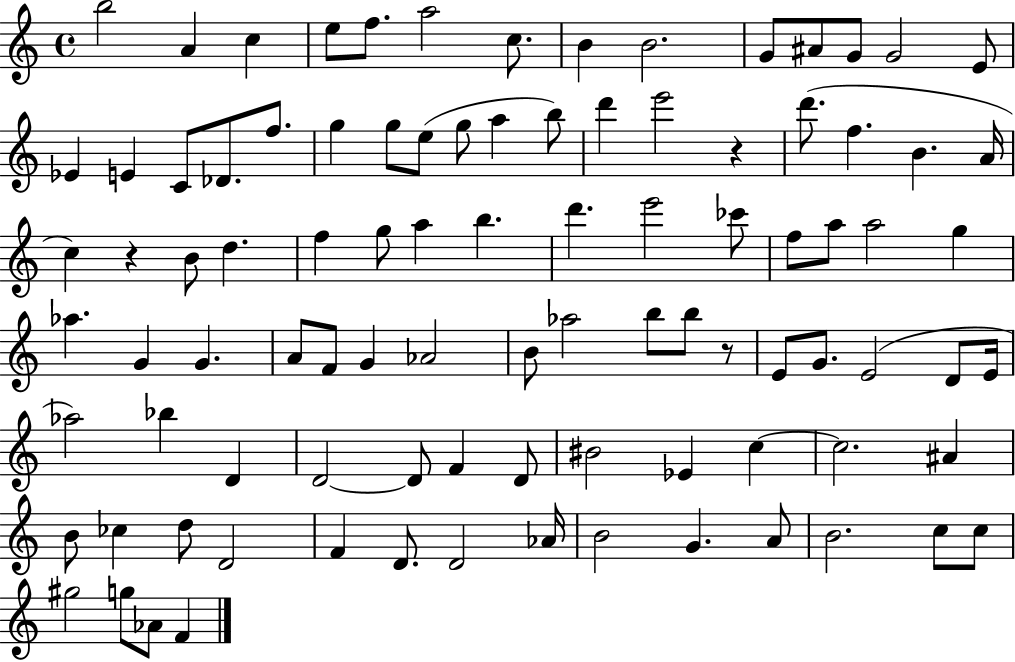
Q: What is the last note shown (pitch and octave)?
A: F4